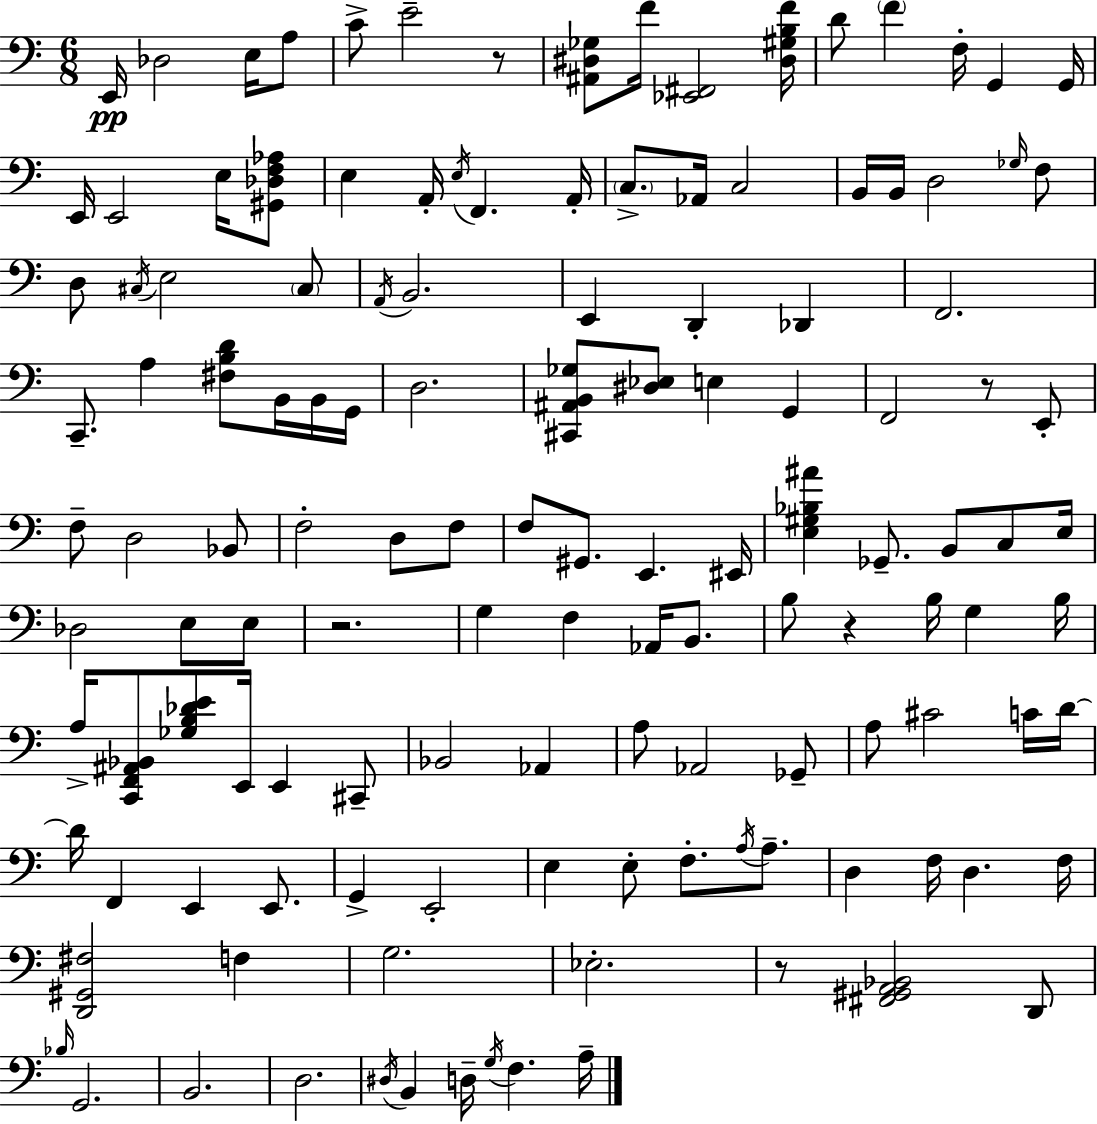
{
  \clef bass
  \numericTimeSignature
  \time 6/8
  \key c \major
  e,16\pp des2 e16 a8 | c'8-> e'2-- r8 | <ais, dis ges>8 f'16 <ees, fis,>2 <dis gis b f'>16 | d'8 \parenthesize f'4 f16-. g,4 g,16 | \break e,16 e,2 e16 <gis, des f aes>8 | e4 a,16-. \acciaccatura { e16 } f,4. a,16-. | \parenthesize c8.-> aes,16 c2 | b,16 b,16 d2 \grace { ges16 } f8 | \break d8 \acciaccatura { cis16 } e2 \parenthesize cis8 | \acciaccatura { a,16 } b,2. | e,4 d,4-. des,4 | f,2. | \break c,8.-- a4 <fis b d'>8 b,16 b,16 g,16 | d2. | <cis, ais, b, ges>8 <dis ees>8 e4 g,4 | f,2 r8 e,8-. | \break f8-- d2 bes,8 | f2-. d8 f8 | f8 gis,8. e,4. eis,16 | <e gis bes ais'>4 ges,8.-- b,8 c8 e16 | \break des2 e8 e8 | r2. | g4 f4 aes,16 b,8. | b8 r4 b16 g4 b16 | \break a16-> <c, f, ais, bes,>8 <ges b des' e'>8 e,16 e,4 cis,8-- | bes,2 aes,4 | a8 aes,2 ges,8-- | a8 cis'2 c'16 d'16~ | \break d'16 f,4 e,4 e,8. | g,4-> e,2-. | e4 e8-. f8.-. \acciaccatura { a16 } a8.-- | d4 f16 d4. f16 | \break <d, gis, fis>2 f4 | g2. | ees2.-. | r8 <fis, gis, a, bes,>2 d,8 | \break \grace { bes16 } g,2. | b,2. | d2. | \acciaccatura { dis16 } b,4 d16-- \acciaccatura { g16 } f4. a16-- | \break \bar "|."
}